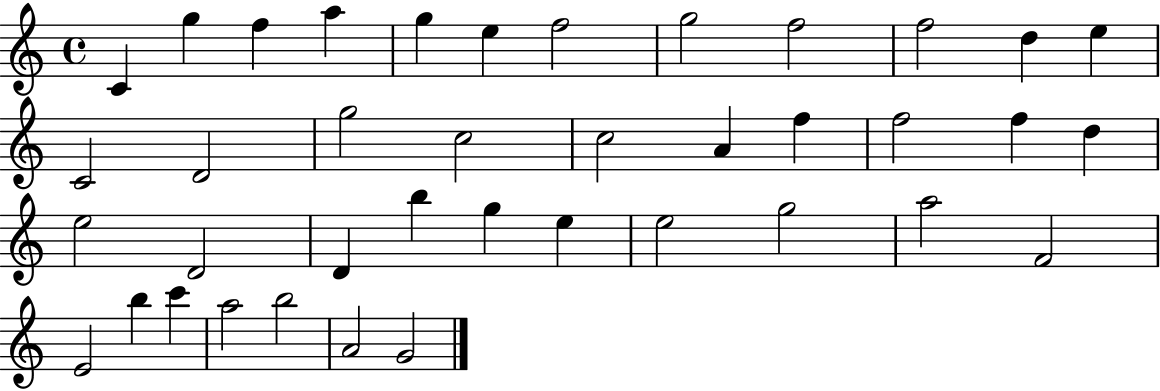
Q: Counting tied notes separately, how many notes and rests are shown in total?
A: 39